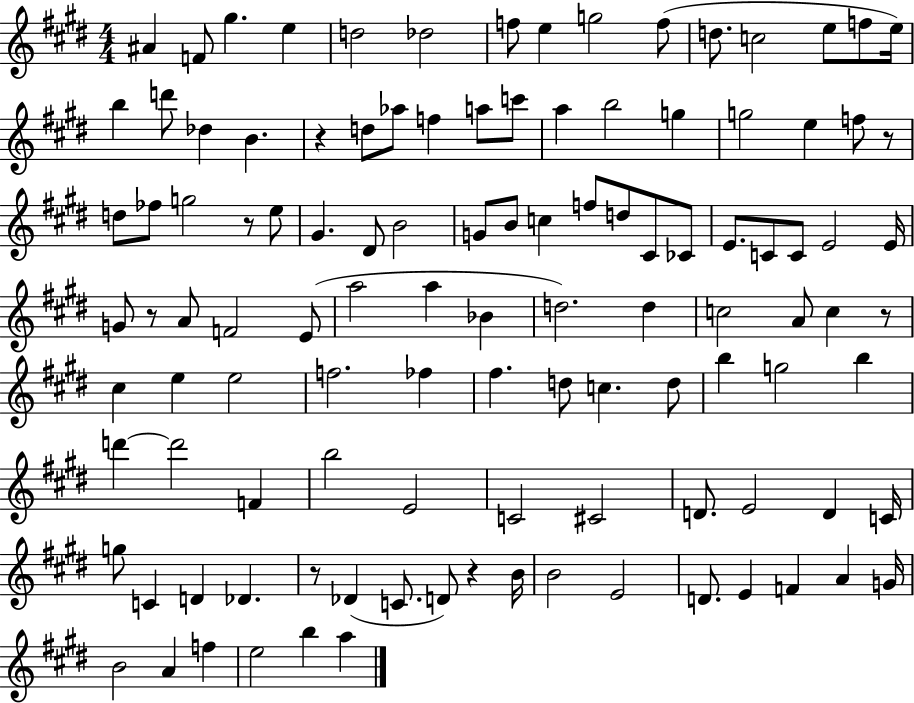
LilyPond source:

{
  \clef treble
  \numericTimeSignature
  \time 4/4
  \key e \major
  ais'4 f'8 gis''4. e''4 | d''2 des''2 | f''8 e''4 g''2 f''8( | d''8. c''2 e''8 f''8 e''16) | \break b''4 d'''8 des''4 b'4. | r4 d''8 aes''8 f''4 a''8 c'''8 | a''4 b''2 g''4 | g''2 e''4 f''8 r8 | \break d''8 fes''8 g''2 r8 e''8 | gis'4. dis'8 b'2 | g'8 b'8 c''4 f''8 d''8 cis'8 ces'8 | e'8. c'8 c'8 e'2 e'16 | \break g'8 r8 a'8 f'2 e'8( | a''2 a''4 bes'4 | d''2.) d''4 | c''2 a'8 c''4 r8 | \break cis''4 e''4 e''2 | f''2. fes''4 | fis''4. d''8 c''4. d''8 | b''4 g''2 b''4 | \break d'''4~ d'''2 f'4 | b''2 e'2 | c'2 cis'2 | d'8. e'2 d'4 c'16 | \break g''8 c'4 d'4 des'4. | r8 des'4( c'8. d'8) r4 b'16 | b'2 e'2 | d'8. e'4 f'4 a'4 g'16 | \break b'2 a'4 f''4 | e''2 b''4 a''4 | \bar "|."
}